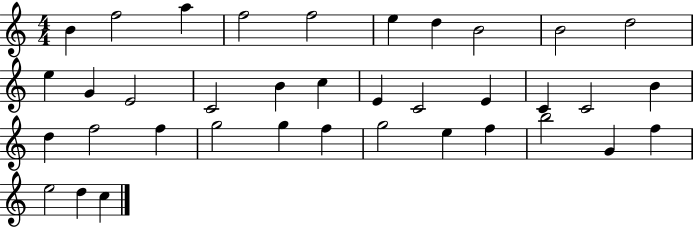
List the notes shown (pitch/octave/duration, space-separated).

B4/q F5/h A5/q F5/h F5/h E5/q D5/q B4/h B4/h D5/h E5/q G4/q E4/h C4/h B4/q C5/q E4/q C4/h E4/q C4/q C4/h B4/q D5/q F5/h F5/q G5/h G5/q F5/q G5/h E5/q F5/q B5/h G4/q F5/q E5/h D5/q C5/q